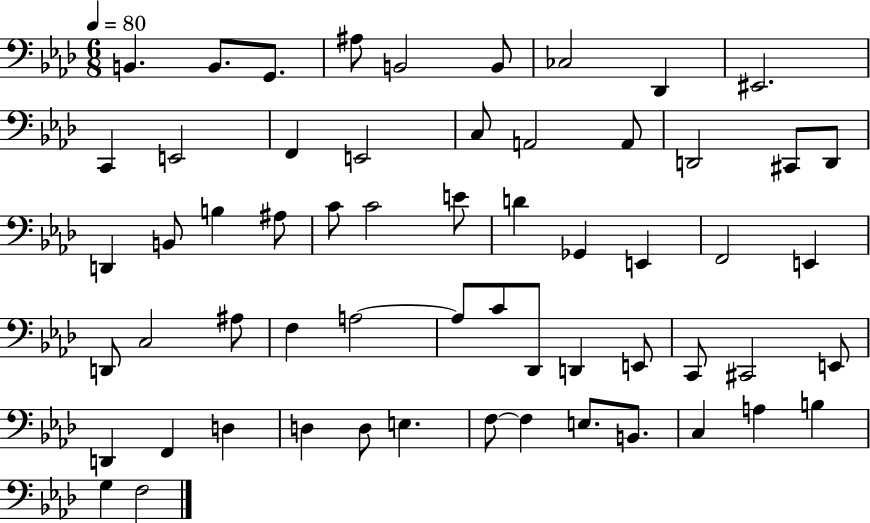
X:1
T:
M:6/8
L:1/8
Q:1/4=80
K:Ab clef=bass
=B,,3 =B,,3/2 G,,3/2 | ^A, =B,,4 =B,, | _C,4 D,,2 | ^E,,6 |
C,,2 =E,,4 | F,,2 =E,,4 | C, =A,,4 =A,, | =D,,4 ^C,, =D,, |
=D,,2 =B,, =B,2 ^A, | C C4 =E | =D2 _G,,2 =E,,2 | F,,4 =E,,2 |
=D,, C,4 ^A, | F,2 =A,4- | =A, C D,, =D,,2 =E,, | C,, ^C,,4 =E,, |
=D,,2 F,,2 =D,2 | =D,2 =D, =E,3 | F,- F,2 =E,3/2 =B,,3/2 | C,2 =A,2 =B,2 |
G,2 F,4 |]